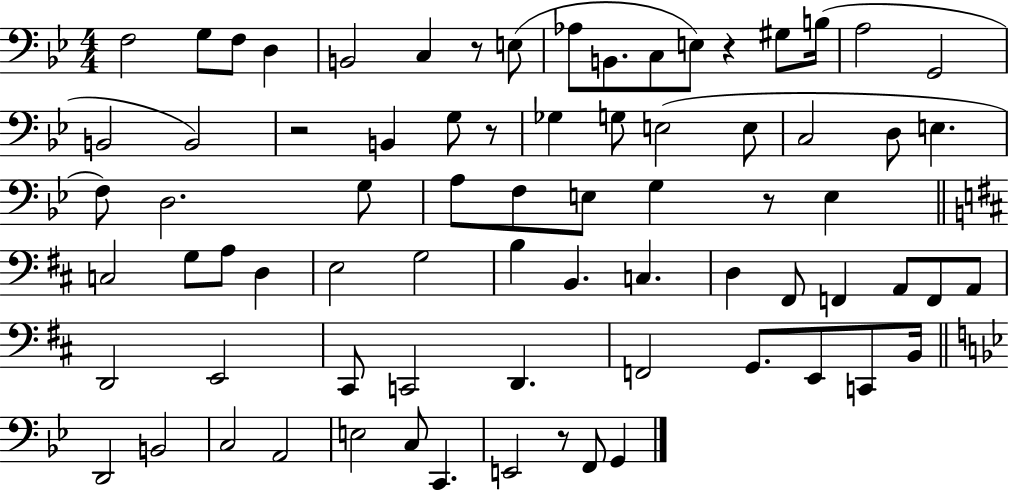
X:1
T:
M:4/4
L:1/8
K:Bb clef=bass
F,4 G, F, D,2 | =B,,4 C,2 z (=E, | _A, =B,,3/2 C, =E,) z2 ^G, (=B,/2 | A,4 G,,4 |
=B,,4 =B,,4) | z4 =B,,2 G, z | _G,2 =G, (=E,4 =E, | C,4 D, =E,3 |
F,) D,6 G, | A, F, =E, G,2 z =E,2 ||
K:D clef=bass
=C,4 G, A, D,2 | E,4 G,4 | B,2 B,,3 =C,3 | D,2 F,, =F,,2 A,, =F,, A,, |
D,,4 E,,4 | C,, =C,,4 D,,3 | =F,,4 G,,3/2 E,, =C,, B,,/2 ||
K:Gm clef=bass
D,,4 =B,,4 | C,4 A,,4 | =E,4 C, C,,3 | =E,,4 z F,, G,,2 |]